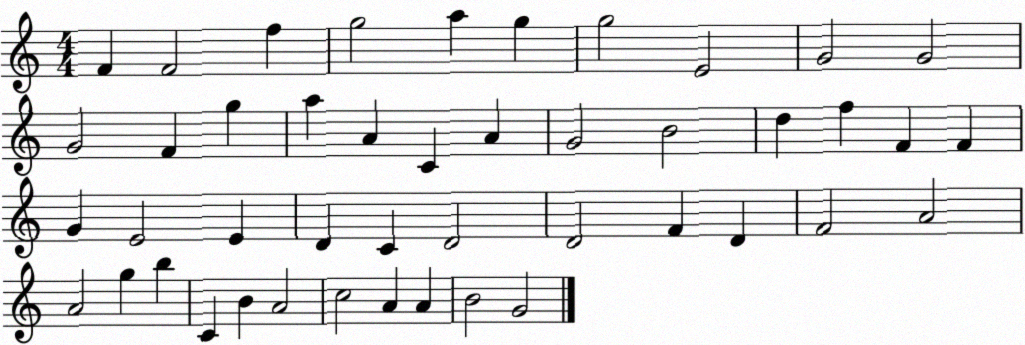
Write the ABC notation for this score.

X:1
T:
M:4/4
L:1/8
K:C
F2 F4 f2 | g4 a2 g2 | g4 E4 | G4 G4 |
G4 F2 g2 | a2 A2 C2 A2 | G4 B4 | d2 f2 F2 F2 |
G2 E4 E2 | D2 C2 D4 | D4 F2 D2 | F4 A4 |
A4 g2 b2 | C2 B2 A4 | c4 A2 A2 | B4 G4 |]